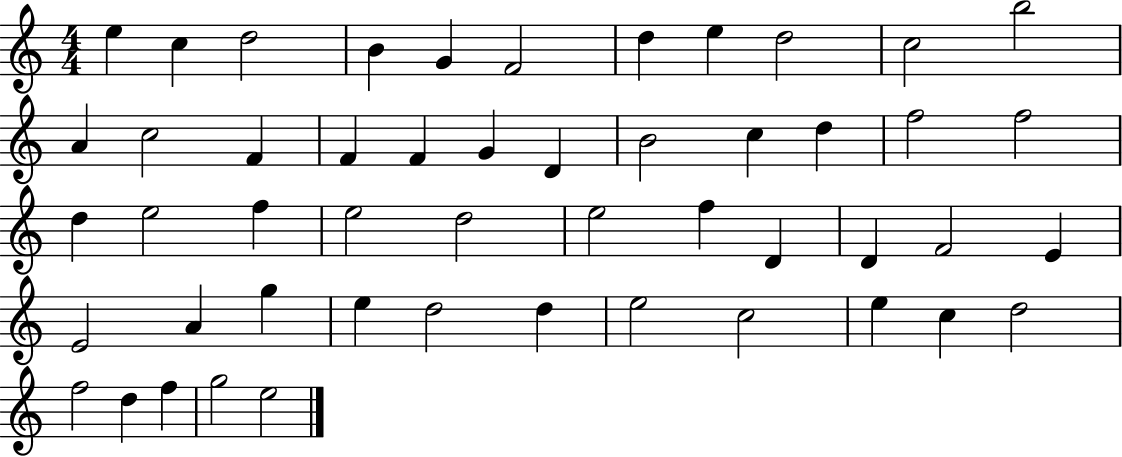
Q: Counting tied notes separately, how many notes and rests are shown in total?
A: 50